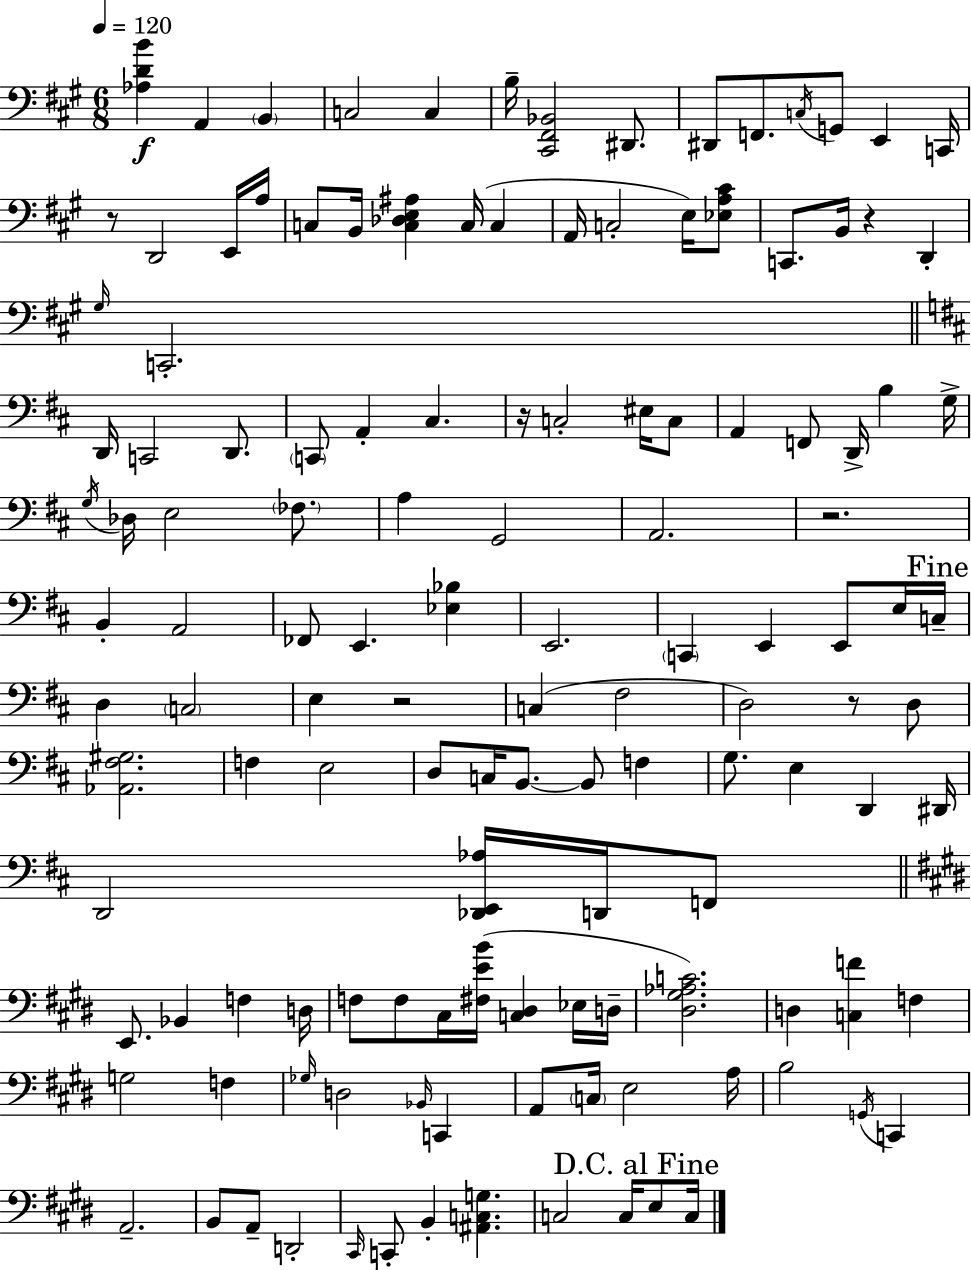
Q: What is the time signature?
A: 6/8